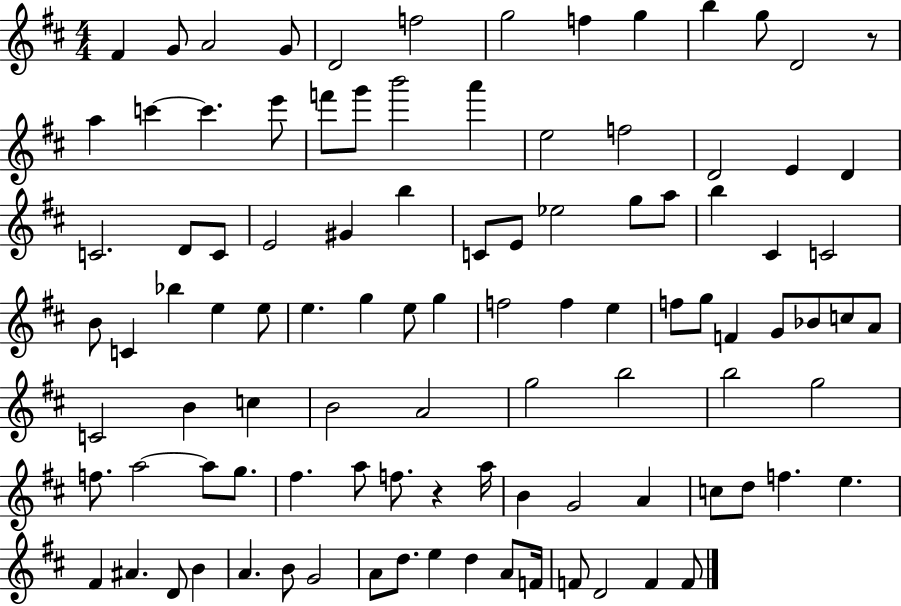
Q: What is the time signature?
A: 4/4